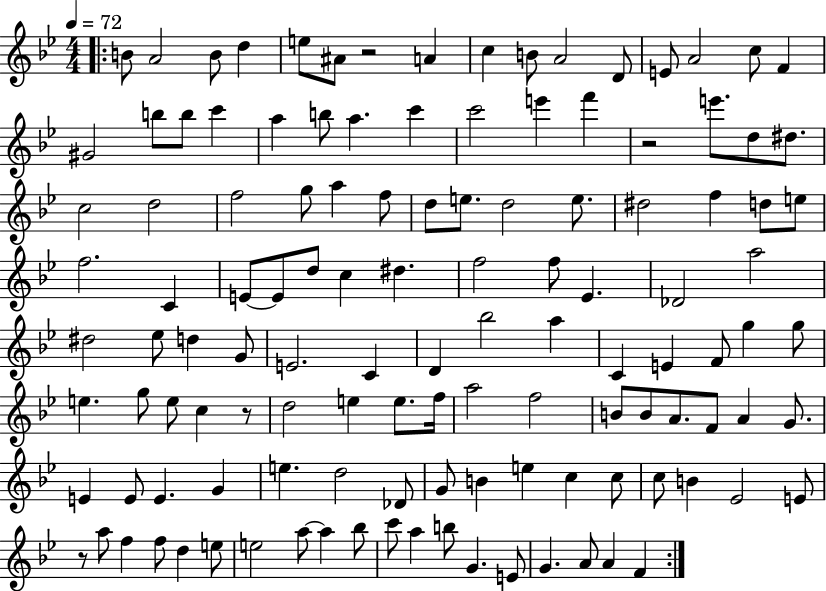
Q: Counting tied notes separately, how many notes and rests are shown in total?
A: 123